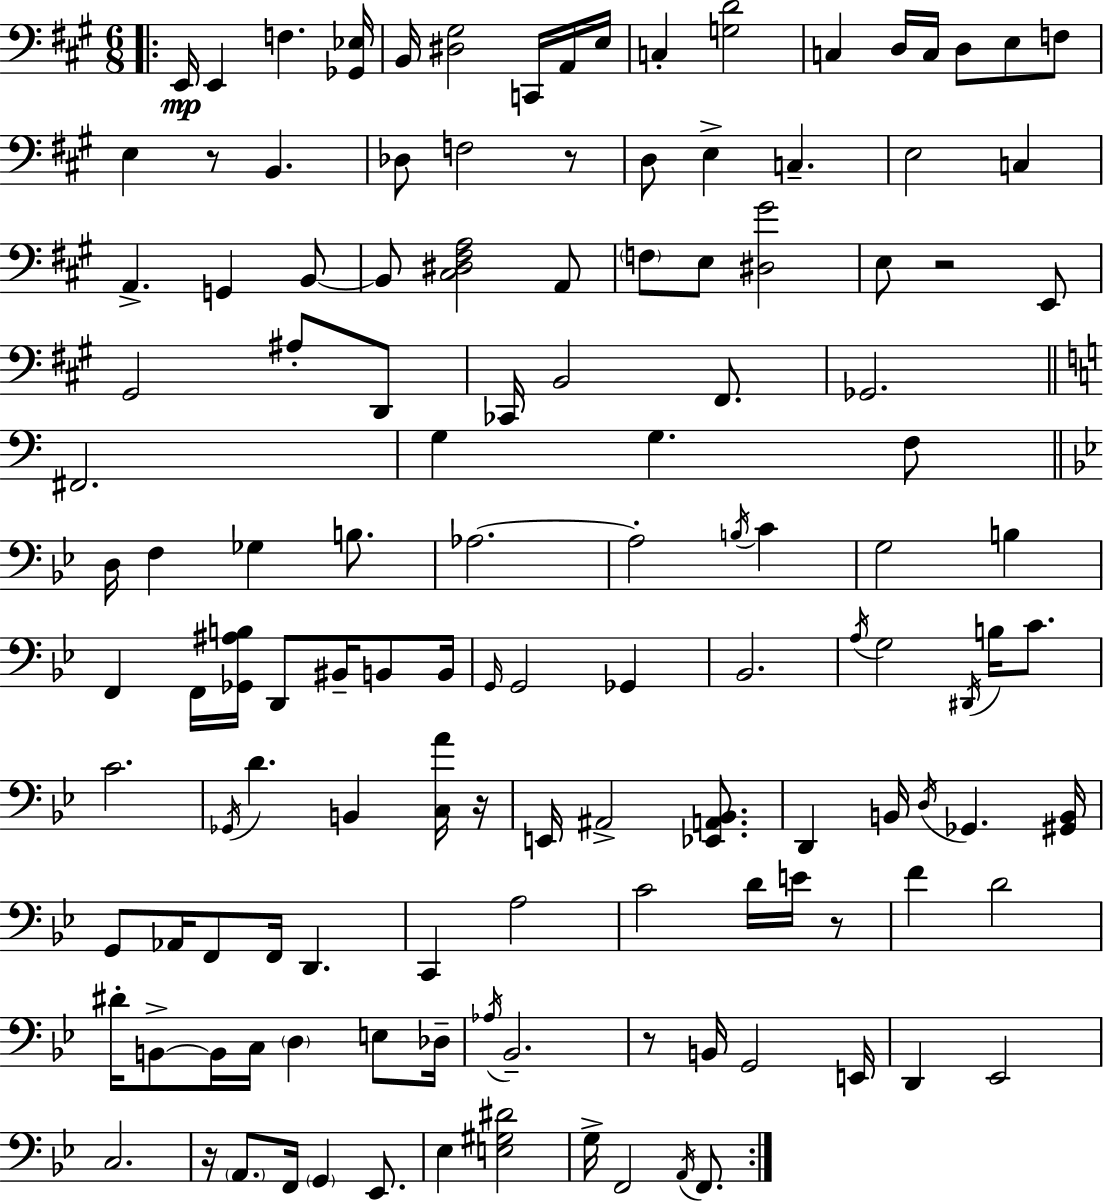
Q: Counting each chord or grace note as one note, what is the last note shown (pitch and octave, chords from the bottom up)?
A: F2